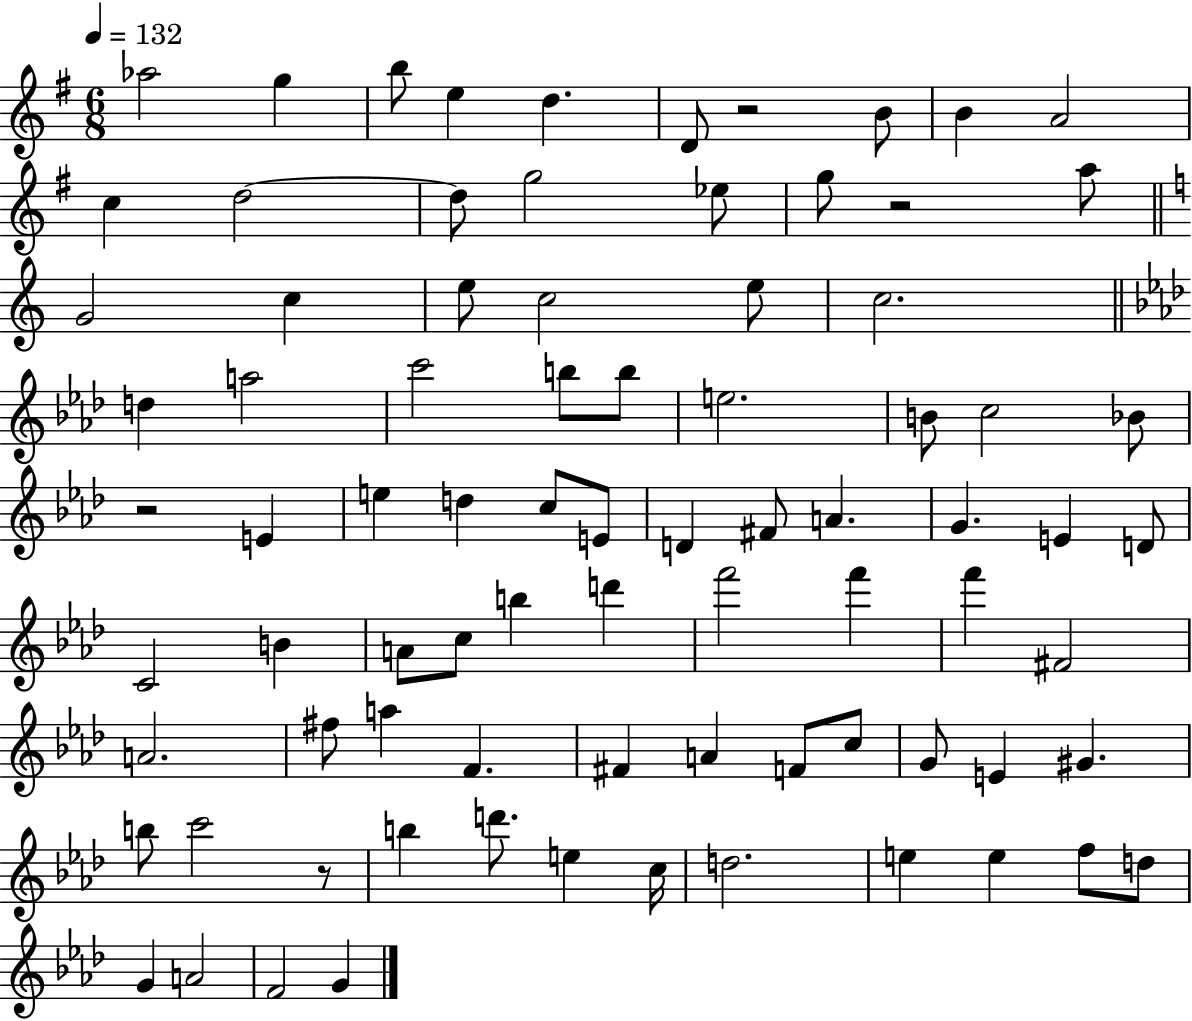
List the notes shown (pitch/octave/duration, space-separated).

Ab5/h G5/q B5/e E5/q D5/q. D4/e R/h B4/e B4/q A4/h C5/q D5/h D5/e G5/h Eb5/e G5/e R/h A5/e G4/h C5/q E5/e C5/h E5/e C5/h. D5/q A5/h C6/h B5/e B5/e E5/h. B4/e C5/h Bb4/e R/h E4/q E5/q D5/q C5/e E4/e D4/q F#4/e A4/q. G4/q. E4/q D4/e C4/h B4/q A4/e C5/e B5/q D6/q F6/h F6/q F6/q F#4/h A4/h. F#5/e A5/q F4/q. F#4/q A4/q F4/e C5/e G4/e E4/q G#4/q. B5/e C6/h R/e B5/q D6/e. E5/q C5/s D5/h. E5/q E5/q F5/e D5/e G4/q A4/h F4/h G4/q